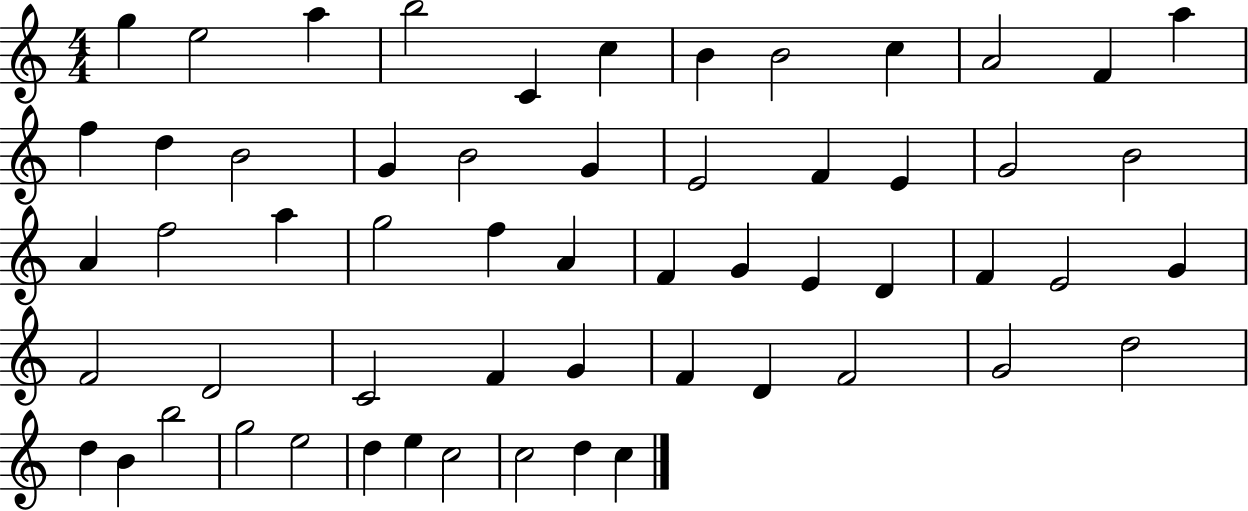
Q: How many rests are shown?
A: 0